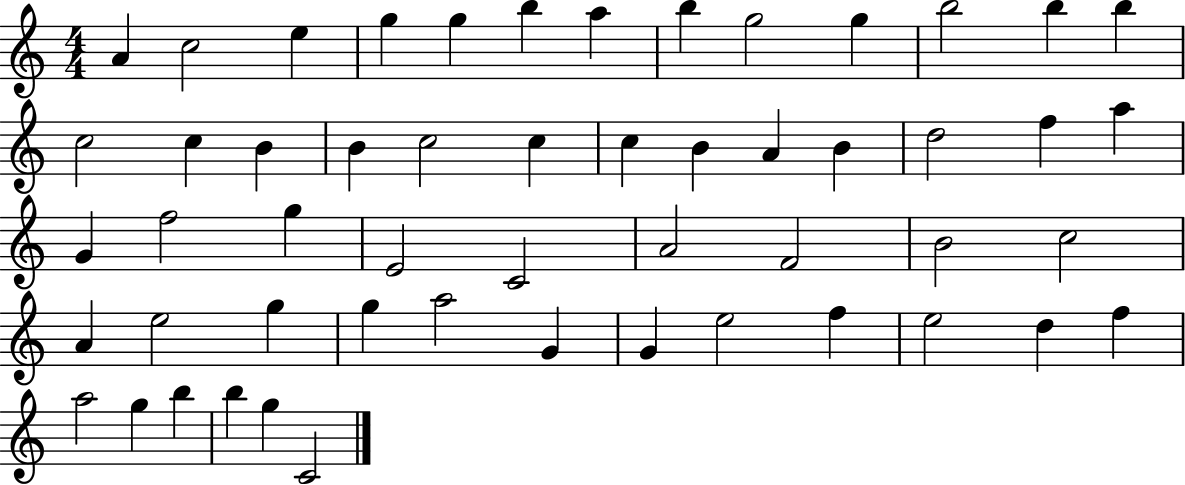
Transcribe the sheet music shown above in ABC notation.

X:1
T:
M:4/4
L:1/8
K:C
A2 c4 e2 | g2 g2 b2 a2 | b2 g4 g2 | b4 b2 b2 |
c4 c2 B2 | B2 c4 c2 | c2 B2 A2 B2 | d4 f2 a2 |
G2 f4 g2 | E4 C4 | A4 F4 | B4 c4 |
A2 e4 g2 | g2 a4 G2 | G2 e4 f2 | e4 d2 f2 |
a4 g2 b2 | b2 g2 C4 |]